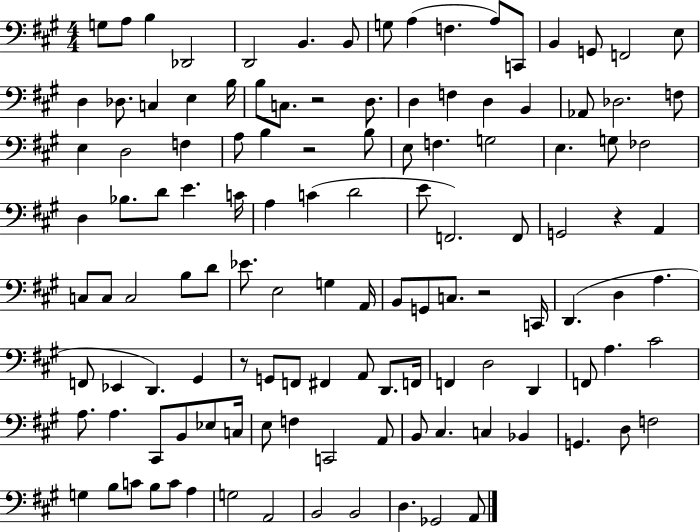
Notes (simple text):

G3/e A3/e B3/q Db2/h D2/h B2/q. B2/e G3/e A3/q F3/q. A3/e C2/e B2/q G2/e F2/h E3/e D3/q Db3/e. C3/q E3/q B3/s B3/e C3/e. R/h D3/e. D3/q F3/q D3/q B2/q Ab2/e Db3/h. F3/e E3/q D3/h F3/q A3/e B3/q R/h B3/e E3/e F3/q. G3/h E3/q. G3/e Fb3/h D3/q Bb3/e. D4/e E4/q. C4/s A3/q C4/q D4/h E4/e F2/h. F2/e G2/h R/q A2/q C3/e C3/e C3/h B3/e D4/e Eb4/e. E3/h G3/q A2/s B2/e G2/e C3/e. R/h C2/s D2/q. D3/q A3/q. F2/e Eb2/q D2/q. G#2/q R/e G2/e F2/e F#2/q A2/e D2/e. F2/s F2/q D3/h D2/q F2/e A3/q. C#4/h A3/e. A3/q. C#2/e B2/e Eb3/e C3/s E3/e F3/q C2/h A2/e B2/e C#3/q. C3/q Bb2/q G2/q. D3/e F3/h G3/q B3/e C4/e B3/e C4/e A3/q G3/h A2/h B2/h B2/h D3/q. Gb2/h A2/e